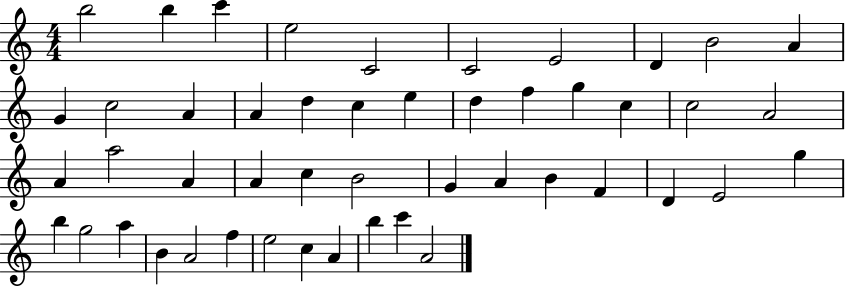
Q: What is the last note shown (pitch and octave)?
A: A4